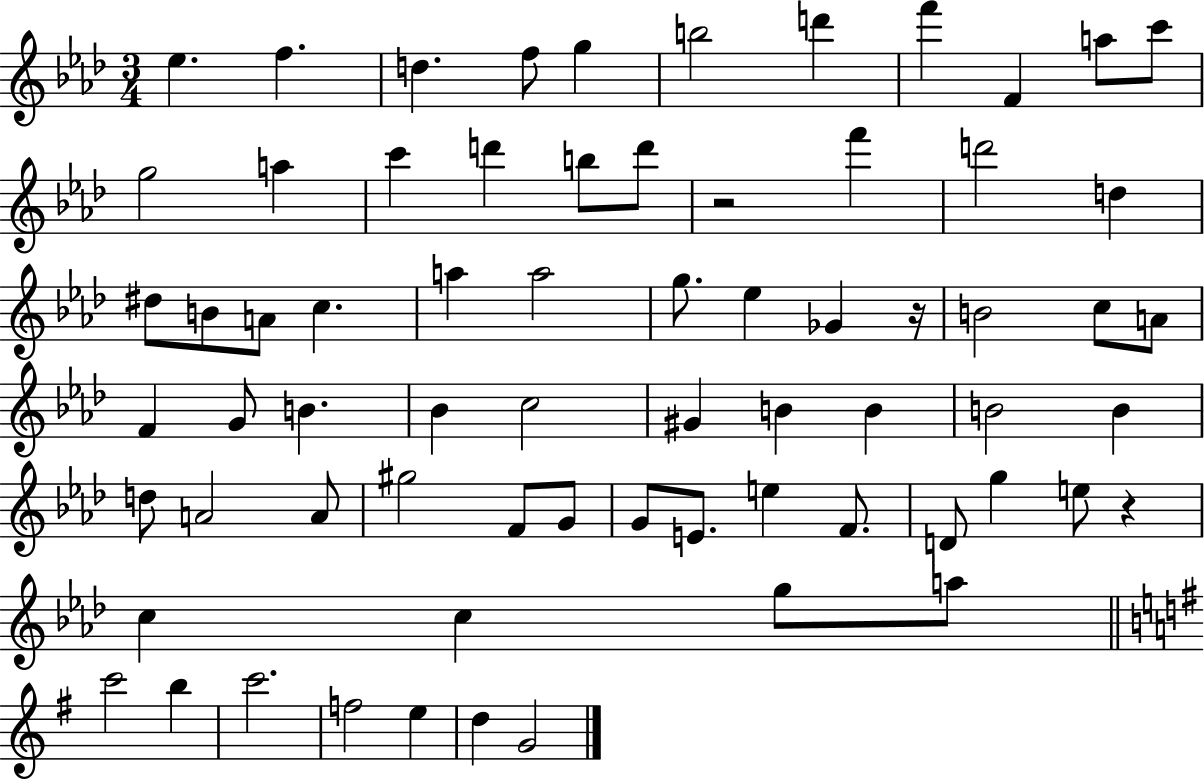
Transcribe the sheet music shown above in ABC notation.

X:1
T:
M:3/4
L:1/8
K:Ab
e3 f3 | =d3 f g2 | =b4 =d'2 | f'2 F2 =a c' |
g4 =a2 | c'2 =d'2 =b =d' | z4 f'2 | =d'4 =d2 |
^d =B =A c3 | =a2 =a4 | g3/2 e2 _G2 z/2 | =B4 c =A |
F2 G =B3 | B2 c4 | ^G2 =B2 =B2 | =B4 =B2 |
=d =A4 =A | ^g4 F =G | G =E3/2 =e2 F3/2 | =D g2 =e z2 |
c2 c2 g =a ||
K:G
c'4 b2 | c'6 | =f4 e2 | d2 G4 |]